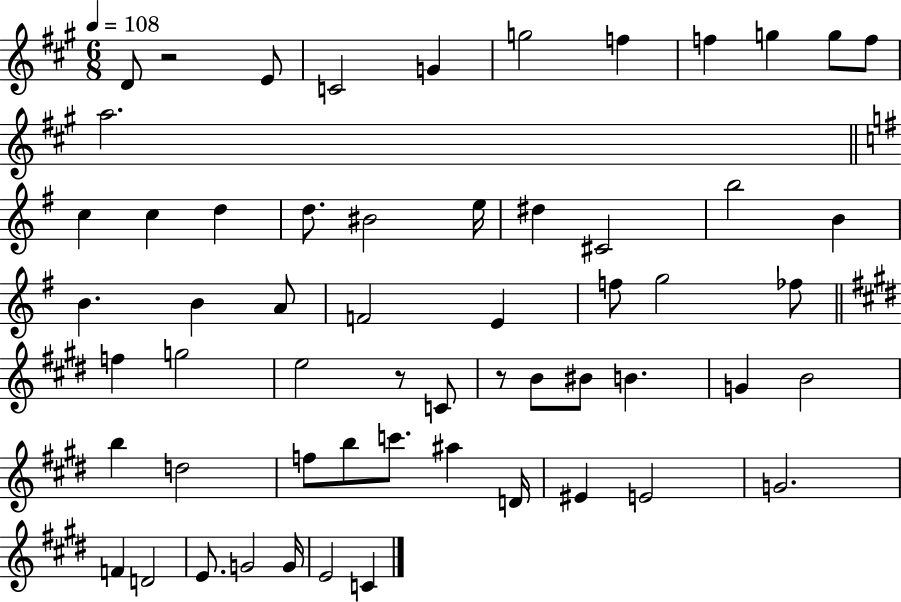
{
  \clef treble
  \numericTimeSignature
  \time 6/8
  \key a \major
  \tempo 4 = 108
  d'8 r2 e'8 | c'2 g'4 | g''2 f''4 | f''4 g''4 g''8 f''8 | \break a''2. | \bar "||" \break \key e \minor c''4 c''4 d''4 | d''8. bis'2 e''16 | dis''4 cis'2 | b''2 b'4 | \break b'4. b'4 a'8 | f'2 e'4 | f''8 g''2 fes''8 | \bar "||" \break \key e \major f''4 g''2 | e''2 r8 c'8 | r8 b'8 bis'8 b'4. | g'4 b'2 | \break b''4 d''2 | f''8 b''8 c'''8. ais''4 d'16 | eis'4 e'2 | g'2. | \break f'4 d'2 | e'8. g'2 g'16 | e'2 c'4 | \bar "|."
}